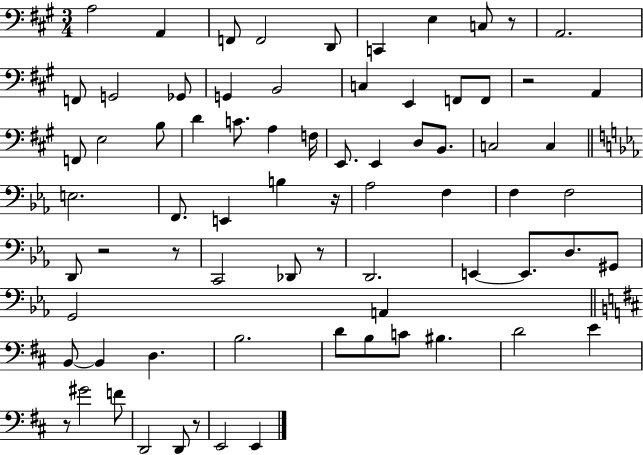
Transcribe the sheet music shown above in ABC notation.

X:1
T:
M:3/4
L:1/8
K:A clef=bass
A,4 A,,2 | =F,, =F,,4 D,, | =C,,2 E,2 =C, z | A,,6 |
=F,, =G,,4 _G,, | =G,,2 B,,4 | =C,2 E,,2 =F,, =F,, | z4 A,,2 |
=F,, E,4 B, | D2 =C3/2 A,2 =F,/2 | E,,3/2 E,,2 D, B,,3/2 | =C,4 =C,2 ||
K:Eb clef=bass
=E,6 | F,,3/2 =E,,2 =B,2 z/2 | A,4 F,2 | F,2 F,4 |
D,, z4 z | C,,4 _D,, z | D,,6 | =E,,2- =E,,3/2 D,3/2 ^G,, |
G,,4 =A,,2 ||
K:D clef=bass
B,,- B,,2 D,3 | B,6 | D B, =C ^B,3 | D4 E2 |
z ^G4 =F | D,,4 D,, z | E,,4 E,,2 |]